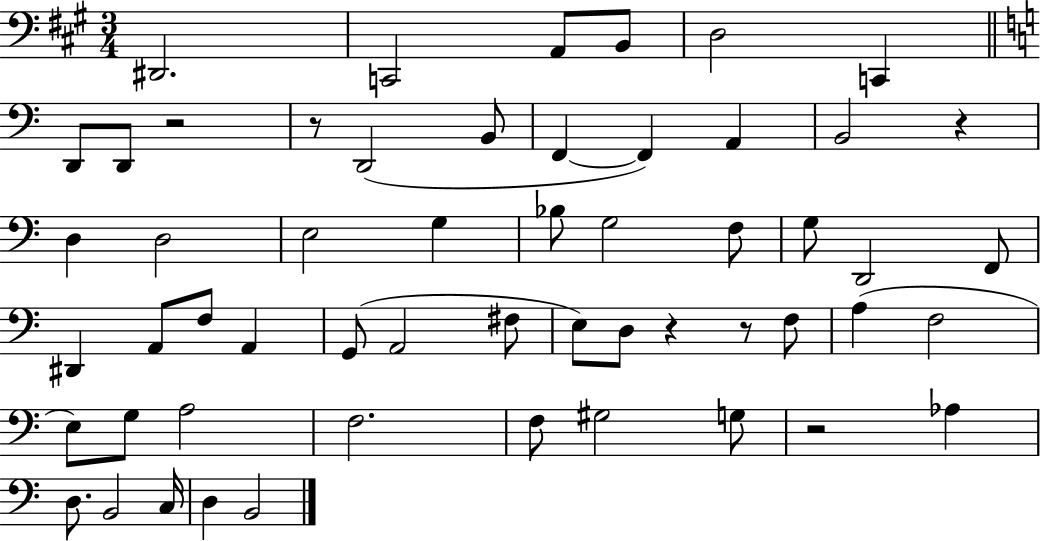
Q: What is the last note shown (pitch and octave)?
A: B2